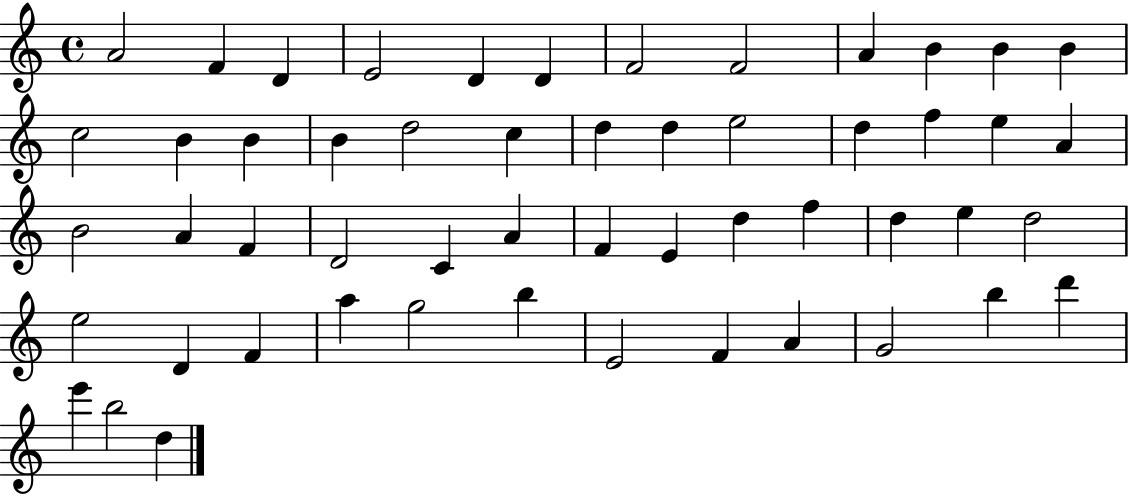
A4/h F4/q D4/q E4/h D4/q D4/q F4/h F4/h A4/q B4/q B4/q B4/q C5/h B4/q B4/q B4/q D5/h C5/q D5/q D5/q E5/h D5/q F5/q E5/q A4/q B4/h A4/q F4/q D4/h C4/q A4/q F4/q E4/q D5/q F5/q D5/q E5/q D5/h E5/h D4/q F4/q A5/q G5/h B5/q E4/h F4/q A4/q G4/h B5/q D6/q E6/q B5/h D5/q